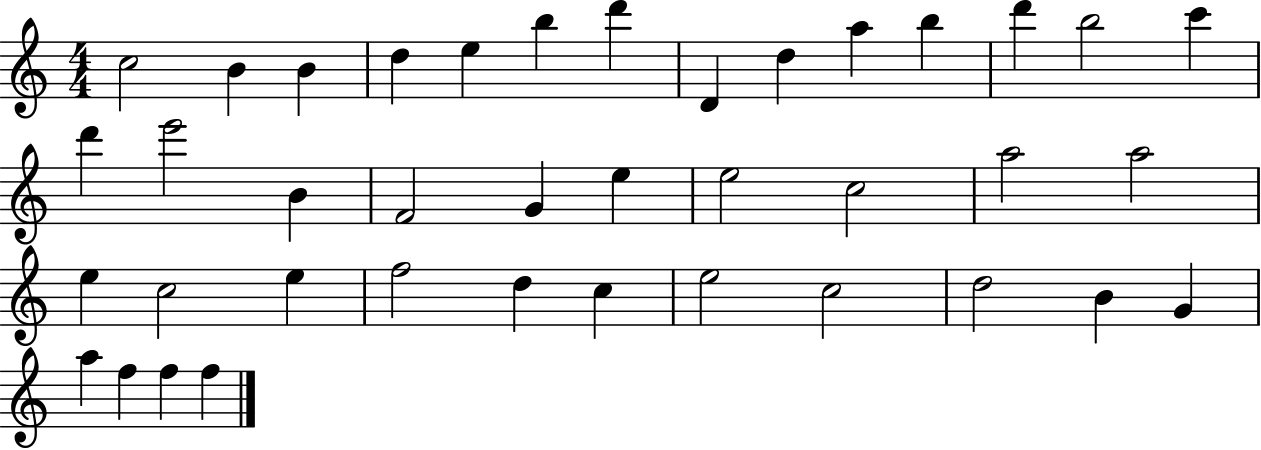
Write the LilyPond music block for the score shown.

{
  \clef treble
  \numericTimeSignature
  \time 4/4
  \key c \major
  c''2 b'4 b'4 | d''4 e''4 b''4 d'''4 | d'4 d''4 a''4 b''4 | d'''4 b''2 c'''4 | \break d'''4 e'''2 b'4 | f'2 g'4 e''4 | e''2 c''2 | a''2 a''2 | \break e''4 c''2 e''4 | f''2 d''4 c''4 | e''2 c''2 | d''2 b'4 g'4 | \break a''4 f''4 f''4 f''4 | \bar "|."
}